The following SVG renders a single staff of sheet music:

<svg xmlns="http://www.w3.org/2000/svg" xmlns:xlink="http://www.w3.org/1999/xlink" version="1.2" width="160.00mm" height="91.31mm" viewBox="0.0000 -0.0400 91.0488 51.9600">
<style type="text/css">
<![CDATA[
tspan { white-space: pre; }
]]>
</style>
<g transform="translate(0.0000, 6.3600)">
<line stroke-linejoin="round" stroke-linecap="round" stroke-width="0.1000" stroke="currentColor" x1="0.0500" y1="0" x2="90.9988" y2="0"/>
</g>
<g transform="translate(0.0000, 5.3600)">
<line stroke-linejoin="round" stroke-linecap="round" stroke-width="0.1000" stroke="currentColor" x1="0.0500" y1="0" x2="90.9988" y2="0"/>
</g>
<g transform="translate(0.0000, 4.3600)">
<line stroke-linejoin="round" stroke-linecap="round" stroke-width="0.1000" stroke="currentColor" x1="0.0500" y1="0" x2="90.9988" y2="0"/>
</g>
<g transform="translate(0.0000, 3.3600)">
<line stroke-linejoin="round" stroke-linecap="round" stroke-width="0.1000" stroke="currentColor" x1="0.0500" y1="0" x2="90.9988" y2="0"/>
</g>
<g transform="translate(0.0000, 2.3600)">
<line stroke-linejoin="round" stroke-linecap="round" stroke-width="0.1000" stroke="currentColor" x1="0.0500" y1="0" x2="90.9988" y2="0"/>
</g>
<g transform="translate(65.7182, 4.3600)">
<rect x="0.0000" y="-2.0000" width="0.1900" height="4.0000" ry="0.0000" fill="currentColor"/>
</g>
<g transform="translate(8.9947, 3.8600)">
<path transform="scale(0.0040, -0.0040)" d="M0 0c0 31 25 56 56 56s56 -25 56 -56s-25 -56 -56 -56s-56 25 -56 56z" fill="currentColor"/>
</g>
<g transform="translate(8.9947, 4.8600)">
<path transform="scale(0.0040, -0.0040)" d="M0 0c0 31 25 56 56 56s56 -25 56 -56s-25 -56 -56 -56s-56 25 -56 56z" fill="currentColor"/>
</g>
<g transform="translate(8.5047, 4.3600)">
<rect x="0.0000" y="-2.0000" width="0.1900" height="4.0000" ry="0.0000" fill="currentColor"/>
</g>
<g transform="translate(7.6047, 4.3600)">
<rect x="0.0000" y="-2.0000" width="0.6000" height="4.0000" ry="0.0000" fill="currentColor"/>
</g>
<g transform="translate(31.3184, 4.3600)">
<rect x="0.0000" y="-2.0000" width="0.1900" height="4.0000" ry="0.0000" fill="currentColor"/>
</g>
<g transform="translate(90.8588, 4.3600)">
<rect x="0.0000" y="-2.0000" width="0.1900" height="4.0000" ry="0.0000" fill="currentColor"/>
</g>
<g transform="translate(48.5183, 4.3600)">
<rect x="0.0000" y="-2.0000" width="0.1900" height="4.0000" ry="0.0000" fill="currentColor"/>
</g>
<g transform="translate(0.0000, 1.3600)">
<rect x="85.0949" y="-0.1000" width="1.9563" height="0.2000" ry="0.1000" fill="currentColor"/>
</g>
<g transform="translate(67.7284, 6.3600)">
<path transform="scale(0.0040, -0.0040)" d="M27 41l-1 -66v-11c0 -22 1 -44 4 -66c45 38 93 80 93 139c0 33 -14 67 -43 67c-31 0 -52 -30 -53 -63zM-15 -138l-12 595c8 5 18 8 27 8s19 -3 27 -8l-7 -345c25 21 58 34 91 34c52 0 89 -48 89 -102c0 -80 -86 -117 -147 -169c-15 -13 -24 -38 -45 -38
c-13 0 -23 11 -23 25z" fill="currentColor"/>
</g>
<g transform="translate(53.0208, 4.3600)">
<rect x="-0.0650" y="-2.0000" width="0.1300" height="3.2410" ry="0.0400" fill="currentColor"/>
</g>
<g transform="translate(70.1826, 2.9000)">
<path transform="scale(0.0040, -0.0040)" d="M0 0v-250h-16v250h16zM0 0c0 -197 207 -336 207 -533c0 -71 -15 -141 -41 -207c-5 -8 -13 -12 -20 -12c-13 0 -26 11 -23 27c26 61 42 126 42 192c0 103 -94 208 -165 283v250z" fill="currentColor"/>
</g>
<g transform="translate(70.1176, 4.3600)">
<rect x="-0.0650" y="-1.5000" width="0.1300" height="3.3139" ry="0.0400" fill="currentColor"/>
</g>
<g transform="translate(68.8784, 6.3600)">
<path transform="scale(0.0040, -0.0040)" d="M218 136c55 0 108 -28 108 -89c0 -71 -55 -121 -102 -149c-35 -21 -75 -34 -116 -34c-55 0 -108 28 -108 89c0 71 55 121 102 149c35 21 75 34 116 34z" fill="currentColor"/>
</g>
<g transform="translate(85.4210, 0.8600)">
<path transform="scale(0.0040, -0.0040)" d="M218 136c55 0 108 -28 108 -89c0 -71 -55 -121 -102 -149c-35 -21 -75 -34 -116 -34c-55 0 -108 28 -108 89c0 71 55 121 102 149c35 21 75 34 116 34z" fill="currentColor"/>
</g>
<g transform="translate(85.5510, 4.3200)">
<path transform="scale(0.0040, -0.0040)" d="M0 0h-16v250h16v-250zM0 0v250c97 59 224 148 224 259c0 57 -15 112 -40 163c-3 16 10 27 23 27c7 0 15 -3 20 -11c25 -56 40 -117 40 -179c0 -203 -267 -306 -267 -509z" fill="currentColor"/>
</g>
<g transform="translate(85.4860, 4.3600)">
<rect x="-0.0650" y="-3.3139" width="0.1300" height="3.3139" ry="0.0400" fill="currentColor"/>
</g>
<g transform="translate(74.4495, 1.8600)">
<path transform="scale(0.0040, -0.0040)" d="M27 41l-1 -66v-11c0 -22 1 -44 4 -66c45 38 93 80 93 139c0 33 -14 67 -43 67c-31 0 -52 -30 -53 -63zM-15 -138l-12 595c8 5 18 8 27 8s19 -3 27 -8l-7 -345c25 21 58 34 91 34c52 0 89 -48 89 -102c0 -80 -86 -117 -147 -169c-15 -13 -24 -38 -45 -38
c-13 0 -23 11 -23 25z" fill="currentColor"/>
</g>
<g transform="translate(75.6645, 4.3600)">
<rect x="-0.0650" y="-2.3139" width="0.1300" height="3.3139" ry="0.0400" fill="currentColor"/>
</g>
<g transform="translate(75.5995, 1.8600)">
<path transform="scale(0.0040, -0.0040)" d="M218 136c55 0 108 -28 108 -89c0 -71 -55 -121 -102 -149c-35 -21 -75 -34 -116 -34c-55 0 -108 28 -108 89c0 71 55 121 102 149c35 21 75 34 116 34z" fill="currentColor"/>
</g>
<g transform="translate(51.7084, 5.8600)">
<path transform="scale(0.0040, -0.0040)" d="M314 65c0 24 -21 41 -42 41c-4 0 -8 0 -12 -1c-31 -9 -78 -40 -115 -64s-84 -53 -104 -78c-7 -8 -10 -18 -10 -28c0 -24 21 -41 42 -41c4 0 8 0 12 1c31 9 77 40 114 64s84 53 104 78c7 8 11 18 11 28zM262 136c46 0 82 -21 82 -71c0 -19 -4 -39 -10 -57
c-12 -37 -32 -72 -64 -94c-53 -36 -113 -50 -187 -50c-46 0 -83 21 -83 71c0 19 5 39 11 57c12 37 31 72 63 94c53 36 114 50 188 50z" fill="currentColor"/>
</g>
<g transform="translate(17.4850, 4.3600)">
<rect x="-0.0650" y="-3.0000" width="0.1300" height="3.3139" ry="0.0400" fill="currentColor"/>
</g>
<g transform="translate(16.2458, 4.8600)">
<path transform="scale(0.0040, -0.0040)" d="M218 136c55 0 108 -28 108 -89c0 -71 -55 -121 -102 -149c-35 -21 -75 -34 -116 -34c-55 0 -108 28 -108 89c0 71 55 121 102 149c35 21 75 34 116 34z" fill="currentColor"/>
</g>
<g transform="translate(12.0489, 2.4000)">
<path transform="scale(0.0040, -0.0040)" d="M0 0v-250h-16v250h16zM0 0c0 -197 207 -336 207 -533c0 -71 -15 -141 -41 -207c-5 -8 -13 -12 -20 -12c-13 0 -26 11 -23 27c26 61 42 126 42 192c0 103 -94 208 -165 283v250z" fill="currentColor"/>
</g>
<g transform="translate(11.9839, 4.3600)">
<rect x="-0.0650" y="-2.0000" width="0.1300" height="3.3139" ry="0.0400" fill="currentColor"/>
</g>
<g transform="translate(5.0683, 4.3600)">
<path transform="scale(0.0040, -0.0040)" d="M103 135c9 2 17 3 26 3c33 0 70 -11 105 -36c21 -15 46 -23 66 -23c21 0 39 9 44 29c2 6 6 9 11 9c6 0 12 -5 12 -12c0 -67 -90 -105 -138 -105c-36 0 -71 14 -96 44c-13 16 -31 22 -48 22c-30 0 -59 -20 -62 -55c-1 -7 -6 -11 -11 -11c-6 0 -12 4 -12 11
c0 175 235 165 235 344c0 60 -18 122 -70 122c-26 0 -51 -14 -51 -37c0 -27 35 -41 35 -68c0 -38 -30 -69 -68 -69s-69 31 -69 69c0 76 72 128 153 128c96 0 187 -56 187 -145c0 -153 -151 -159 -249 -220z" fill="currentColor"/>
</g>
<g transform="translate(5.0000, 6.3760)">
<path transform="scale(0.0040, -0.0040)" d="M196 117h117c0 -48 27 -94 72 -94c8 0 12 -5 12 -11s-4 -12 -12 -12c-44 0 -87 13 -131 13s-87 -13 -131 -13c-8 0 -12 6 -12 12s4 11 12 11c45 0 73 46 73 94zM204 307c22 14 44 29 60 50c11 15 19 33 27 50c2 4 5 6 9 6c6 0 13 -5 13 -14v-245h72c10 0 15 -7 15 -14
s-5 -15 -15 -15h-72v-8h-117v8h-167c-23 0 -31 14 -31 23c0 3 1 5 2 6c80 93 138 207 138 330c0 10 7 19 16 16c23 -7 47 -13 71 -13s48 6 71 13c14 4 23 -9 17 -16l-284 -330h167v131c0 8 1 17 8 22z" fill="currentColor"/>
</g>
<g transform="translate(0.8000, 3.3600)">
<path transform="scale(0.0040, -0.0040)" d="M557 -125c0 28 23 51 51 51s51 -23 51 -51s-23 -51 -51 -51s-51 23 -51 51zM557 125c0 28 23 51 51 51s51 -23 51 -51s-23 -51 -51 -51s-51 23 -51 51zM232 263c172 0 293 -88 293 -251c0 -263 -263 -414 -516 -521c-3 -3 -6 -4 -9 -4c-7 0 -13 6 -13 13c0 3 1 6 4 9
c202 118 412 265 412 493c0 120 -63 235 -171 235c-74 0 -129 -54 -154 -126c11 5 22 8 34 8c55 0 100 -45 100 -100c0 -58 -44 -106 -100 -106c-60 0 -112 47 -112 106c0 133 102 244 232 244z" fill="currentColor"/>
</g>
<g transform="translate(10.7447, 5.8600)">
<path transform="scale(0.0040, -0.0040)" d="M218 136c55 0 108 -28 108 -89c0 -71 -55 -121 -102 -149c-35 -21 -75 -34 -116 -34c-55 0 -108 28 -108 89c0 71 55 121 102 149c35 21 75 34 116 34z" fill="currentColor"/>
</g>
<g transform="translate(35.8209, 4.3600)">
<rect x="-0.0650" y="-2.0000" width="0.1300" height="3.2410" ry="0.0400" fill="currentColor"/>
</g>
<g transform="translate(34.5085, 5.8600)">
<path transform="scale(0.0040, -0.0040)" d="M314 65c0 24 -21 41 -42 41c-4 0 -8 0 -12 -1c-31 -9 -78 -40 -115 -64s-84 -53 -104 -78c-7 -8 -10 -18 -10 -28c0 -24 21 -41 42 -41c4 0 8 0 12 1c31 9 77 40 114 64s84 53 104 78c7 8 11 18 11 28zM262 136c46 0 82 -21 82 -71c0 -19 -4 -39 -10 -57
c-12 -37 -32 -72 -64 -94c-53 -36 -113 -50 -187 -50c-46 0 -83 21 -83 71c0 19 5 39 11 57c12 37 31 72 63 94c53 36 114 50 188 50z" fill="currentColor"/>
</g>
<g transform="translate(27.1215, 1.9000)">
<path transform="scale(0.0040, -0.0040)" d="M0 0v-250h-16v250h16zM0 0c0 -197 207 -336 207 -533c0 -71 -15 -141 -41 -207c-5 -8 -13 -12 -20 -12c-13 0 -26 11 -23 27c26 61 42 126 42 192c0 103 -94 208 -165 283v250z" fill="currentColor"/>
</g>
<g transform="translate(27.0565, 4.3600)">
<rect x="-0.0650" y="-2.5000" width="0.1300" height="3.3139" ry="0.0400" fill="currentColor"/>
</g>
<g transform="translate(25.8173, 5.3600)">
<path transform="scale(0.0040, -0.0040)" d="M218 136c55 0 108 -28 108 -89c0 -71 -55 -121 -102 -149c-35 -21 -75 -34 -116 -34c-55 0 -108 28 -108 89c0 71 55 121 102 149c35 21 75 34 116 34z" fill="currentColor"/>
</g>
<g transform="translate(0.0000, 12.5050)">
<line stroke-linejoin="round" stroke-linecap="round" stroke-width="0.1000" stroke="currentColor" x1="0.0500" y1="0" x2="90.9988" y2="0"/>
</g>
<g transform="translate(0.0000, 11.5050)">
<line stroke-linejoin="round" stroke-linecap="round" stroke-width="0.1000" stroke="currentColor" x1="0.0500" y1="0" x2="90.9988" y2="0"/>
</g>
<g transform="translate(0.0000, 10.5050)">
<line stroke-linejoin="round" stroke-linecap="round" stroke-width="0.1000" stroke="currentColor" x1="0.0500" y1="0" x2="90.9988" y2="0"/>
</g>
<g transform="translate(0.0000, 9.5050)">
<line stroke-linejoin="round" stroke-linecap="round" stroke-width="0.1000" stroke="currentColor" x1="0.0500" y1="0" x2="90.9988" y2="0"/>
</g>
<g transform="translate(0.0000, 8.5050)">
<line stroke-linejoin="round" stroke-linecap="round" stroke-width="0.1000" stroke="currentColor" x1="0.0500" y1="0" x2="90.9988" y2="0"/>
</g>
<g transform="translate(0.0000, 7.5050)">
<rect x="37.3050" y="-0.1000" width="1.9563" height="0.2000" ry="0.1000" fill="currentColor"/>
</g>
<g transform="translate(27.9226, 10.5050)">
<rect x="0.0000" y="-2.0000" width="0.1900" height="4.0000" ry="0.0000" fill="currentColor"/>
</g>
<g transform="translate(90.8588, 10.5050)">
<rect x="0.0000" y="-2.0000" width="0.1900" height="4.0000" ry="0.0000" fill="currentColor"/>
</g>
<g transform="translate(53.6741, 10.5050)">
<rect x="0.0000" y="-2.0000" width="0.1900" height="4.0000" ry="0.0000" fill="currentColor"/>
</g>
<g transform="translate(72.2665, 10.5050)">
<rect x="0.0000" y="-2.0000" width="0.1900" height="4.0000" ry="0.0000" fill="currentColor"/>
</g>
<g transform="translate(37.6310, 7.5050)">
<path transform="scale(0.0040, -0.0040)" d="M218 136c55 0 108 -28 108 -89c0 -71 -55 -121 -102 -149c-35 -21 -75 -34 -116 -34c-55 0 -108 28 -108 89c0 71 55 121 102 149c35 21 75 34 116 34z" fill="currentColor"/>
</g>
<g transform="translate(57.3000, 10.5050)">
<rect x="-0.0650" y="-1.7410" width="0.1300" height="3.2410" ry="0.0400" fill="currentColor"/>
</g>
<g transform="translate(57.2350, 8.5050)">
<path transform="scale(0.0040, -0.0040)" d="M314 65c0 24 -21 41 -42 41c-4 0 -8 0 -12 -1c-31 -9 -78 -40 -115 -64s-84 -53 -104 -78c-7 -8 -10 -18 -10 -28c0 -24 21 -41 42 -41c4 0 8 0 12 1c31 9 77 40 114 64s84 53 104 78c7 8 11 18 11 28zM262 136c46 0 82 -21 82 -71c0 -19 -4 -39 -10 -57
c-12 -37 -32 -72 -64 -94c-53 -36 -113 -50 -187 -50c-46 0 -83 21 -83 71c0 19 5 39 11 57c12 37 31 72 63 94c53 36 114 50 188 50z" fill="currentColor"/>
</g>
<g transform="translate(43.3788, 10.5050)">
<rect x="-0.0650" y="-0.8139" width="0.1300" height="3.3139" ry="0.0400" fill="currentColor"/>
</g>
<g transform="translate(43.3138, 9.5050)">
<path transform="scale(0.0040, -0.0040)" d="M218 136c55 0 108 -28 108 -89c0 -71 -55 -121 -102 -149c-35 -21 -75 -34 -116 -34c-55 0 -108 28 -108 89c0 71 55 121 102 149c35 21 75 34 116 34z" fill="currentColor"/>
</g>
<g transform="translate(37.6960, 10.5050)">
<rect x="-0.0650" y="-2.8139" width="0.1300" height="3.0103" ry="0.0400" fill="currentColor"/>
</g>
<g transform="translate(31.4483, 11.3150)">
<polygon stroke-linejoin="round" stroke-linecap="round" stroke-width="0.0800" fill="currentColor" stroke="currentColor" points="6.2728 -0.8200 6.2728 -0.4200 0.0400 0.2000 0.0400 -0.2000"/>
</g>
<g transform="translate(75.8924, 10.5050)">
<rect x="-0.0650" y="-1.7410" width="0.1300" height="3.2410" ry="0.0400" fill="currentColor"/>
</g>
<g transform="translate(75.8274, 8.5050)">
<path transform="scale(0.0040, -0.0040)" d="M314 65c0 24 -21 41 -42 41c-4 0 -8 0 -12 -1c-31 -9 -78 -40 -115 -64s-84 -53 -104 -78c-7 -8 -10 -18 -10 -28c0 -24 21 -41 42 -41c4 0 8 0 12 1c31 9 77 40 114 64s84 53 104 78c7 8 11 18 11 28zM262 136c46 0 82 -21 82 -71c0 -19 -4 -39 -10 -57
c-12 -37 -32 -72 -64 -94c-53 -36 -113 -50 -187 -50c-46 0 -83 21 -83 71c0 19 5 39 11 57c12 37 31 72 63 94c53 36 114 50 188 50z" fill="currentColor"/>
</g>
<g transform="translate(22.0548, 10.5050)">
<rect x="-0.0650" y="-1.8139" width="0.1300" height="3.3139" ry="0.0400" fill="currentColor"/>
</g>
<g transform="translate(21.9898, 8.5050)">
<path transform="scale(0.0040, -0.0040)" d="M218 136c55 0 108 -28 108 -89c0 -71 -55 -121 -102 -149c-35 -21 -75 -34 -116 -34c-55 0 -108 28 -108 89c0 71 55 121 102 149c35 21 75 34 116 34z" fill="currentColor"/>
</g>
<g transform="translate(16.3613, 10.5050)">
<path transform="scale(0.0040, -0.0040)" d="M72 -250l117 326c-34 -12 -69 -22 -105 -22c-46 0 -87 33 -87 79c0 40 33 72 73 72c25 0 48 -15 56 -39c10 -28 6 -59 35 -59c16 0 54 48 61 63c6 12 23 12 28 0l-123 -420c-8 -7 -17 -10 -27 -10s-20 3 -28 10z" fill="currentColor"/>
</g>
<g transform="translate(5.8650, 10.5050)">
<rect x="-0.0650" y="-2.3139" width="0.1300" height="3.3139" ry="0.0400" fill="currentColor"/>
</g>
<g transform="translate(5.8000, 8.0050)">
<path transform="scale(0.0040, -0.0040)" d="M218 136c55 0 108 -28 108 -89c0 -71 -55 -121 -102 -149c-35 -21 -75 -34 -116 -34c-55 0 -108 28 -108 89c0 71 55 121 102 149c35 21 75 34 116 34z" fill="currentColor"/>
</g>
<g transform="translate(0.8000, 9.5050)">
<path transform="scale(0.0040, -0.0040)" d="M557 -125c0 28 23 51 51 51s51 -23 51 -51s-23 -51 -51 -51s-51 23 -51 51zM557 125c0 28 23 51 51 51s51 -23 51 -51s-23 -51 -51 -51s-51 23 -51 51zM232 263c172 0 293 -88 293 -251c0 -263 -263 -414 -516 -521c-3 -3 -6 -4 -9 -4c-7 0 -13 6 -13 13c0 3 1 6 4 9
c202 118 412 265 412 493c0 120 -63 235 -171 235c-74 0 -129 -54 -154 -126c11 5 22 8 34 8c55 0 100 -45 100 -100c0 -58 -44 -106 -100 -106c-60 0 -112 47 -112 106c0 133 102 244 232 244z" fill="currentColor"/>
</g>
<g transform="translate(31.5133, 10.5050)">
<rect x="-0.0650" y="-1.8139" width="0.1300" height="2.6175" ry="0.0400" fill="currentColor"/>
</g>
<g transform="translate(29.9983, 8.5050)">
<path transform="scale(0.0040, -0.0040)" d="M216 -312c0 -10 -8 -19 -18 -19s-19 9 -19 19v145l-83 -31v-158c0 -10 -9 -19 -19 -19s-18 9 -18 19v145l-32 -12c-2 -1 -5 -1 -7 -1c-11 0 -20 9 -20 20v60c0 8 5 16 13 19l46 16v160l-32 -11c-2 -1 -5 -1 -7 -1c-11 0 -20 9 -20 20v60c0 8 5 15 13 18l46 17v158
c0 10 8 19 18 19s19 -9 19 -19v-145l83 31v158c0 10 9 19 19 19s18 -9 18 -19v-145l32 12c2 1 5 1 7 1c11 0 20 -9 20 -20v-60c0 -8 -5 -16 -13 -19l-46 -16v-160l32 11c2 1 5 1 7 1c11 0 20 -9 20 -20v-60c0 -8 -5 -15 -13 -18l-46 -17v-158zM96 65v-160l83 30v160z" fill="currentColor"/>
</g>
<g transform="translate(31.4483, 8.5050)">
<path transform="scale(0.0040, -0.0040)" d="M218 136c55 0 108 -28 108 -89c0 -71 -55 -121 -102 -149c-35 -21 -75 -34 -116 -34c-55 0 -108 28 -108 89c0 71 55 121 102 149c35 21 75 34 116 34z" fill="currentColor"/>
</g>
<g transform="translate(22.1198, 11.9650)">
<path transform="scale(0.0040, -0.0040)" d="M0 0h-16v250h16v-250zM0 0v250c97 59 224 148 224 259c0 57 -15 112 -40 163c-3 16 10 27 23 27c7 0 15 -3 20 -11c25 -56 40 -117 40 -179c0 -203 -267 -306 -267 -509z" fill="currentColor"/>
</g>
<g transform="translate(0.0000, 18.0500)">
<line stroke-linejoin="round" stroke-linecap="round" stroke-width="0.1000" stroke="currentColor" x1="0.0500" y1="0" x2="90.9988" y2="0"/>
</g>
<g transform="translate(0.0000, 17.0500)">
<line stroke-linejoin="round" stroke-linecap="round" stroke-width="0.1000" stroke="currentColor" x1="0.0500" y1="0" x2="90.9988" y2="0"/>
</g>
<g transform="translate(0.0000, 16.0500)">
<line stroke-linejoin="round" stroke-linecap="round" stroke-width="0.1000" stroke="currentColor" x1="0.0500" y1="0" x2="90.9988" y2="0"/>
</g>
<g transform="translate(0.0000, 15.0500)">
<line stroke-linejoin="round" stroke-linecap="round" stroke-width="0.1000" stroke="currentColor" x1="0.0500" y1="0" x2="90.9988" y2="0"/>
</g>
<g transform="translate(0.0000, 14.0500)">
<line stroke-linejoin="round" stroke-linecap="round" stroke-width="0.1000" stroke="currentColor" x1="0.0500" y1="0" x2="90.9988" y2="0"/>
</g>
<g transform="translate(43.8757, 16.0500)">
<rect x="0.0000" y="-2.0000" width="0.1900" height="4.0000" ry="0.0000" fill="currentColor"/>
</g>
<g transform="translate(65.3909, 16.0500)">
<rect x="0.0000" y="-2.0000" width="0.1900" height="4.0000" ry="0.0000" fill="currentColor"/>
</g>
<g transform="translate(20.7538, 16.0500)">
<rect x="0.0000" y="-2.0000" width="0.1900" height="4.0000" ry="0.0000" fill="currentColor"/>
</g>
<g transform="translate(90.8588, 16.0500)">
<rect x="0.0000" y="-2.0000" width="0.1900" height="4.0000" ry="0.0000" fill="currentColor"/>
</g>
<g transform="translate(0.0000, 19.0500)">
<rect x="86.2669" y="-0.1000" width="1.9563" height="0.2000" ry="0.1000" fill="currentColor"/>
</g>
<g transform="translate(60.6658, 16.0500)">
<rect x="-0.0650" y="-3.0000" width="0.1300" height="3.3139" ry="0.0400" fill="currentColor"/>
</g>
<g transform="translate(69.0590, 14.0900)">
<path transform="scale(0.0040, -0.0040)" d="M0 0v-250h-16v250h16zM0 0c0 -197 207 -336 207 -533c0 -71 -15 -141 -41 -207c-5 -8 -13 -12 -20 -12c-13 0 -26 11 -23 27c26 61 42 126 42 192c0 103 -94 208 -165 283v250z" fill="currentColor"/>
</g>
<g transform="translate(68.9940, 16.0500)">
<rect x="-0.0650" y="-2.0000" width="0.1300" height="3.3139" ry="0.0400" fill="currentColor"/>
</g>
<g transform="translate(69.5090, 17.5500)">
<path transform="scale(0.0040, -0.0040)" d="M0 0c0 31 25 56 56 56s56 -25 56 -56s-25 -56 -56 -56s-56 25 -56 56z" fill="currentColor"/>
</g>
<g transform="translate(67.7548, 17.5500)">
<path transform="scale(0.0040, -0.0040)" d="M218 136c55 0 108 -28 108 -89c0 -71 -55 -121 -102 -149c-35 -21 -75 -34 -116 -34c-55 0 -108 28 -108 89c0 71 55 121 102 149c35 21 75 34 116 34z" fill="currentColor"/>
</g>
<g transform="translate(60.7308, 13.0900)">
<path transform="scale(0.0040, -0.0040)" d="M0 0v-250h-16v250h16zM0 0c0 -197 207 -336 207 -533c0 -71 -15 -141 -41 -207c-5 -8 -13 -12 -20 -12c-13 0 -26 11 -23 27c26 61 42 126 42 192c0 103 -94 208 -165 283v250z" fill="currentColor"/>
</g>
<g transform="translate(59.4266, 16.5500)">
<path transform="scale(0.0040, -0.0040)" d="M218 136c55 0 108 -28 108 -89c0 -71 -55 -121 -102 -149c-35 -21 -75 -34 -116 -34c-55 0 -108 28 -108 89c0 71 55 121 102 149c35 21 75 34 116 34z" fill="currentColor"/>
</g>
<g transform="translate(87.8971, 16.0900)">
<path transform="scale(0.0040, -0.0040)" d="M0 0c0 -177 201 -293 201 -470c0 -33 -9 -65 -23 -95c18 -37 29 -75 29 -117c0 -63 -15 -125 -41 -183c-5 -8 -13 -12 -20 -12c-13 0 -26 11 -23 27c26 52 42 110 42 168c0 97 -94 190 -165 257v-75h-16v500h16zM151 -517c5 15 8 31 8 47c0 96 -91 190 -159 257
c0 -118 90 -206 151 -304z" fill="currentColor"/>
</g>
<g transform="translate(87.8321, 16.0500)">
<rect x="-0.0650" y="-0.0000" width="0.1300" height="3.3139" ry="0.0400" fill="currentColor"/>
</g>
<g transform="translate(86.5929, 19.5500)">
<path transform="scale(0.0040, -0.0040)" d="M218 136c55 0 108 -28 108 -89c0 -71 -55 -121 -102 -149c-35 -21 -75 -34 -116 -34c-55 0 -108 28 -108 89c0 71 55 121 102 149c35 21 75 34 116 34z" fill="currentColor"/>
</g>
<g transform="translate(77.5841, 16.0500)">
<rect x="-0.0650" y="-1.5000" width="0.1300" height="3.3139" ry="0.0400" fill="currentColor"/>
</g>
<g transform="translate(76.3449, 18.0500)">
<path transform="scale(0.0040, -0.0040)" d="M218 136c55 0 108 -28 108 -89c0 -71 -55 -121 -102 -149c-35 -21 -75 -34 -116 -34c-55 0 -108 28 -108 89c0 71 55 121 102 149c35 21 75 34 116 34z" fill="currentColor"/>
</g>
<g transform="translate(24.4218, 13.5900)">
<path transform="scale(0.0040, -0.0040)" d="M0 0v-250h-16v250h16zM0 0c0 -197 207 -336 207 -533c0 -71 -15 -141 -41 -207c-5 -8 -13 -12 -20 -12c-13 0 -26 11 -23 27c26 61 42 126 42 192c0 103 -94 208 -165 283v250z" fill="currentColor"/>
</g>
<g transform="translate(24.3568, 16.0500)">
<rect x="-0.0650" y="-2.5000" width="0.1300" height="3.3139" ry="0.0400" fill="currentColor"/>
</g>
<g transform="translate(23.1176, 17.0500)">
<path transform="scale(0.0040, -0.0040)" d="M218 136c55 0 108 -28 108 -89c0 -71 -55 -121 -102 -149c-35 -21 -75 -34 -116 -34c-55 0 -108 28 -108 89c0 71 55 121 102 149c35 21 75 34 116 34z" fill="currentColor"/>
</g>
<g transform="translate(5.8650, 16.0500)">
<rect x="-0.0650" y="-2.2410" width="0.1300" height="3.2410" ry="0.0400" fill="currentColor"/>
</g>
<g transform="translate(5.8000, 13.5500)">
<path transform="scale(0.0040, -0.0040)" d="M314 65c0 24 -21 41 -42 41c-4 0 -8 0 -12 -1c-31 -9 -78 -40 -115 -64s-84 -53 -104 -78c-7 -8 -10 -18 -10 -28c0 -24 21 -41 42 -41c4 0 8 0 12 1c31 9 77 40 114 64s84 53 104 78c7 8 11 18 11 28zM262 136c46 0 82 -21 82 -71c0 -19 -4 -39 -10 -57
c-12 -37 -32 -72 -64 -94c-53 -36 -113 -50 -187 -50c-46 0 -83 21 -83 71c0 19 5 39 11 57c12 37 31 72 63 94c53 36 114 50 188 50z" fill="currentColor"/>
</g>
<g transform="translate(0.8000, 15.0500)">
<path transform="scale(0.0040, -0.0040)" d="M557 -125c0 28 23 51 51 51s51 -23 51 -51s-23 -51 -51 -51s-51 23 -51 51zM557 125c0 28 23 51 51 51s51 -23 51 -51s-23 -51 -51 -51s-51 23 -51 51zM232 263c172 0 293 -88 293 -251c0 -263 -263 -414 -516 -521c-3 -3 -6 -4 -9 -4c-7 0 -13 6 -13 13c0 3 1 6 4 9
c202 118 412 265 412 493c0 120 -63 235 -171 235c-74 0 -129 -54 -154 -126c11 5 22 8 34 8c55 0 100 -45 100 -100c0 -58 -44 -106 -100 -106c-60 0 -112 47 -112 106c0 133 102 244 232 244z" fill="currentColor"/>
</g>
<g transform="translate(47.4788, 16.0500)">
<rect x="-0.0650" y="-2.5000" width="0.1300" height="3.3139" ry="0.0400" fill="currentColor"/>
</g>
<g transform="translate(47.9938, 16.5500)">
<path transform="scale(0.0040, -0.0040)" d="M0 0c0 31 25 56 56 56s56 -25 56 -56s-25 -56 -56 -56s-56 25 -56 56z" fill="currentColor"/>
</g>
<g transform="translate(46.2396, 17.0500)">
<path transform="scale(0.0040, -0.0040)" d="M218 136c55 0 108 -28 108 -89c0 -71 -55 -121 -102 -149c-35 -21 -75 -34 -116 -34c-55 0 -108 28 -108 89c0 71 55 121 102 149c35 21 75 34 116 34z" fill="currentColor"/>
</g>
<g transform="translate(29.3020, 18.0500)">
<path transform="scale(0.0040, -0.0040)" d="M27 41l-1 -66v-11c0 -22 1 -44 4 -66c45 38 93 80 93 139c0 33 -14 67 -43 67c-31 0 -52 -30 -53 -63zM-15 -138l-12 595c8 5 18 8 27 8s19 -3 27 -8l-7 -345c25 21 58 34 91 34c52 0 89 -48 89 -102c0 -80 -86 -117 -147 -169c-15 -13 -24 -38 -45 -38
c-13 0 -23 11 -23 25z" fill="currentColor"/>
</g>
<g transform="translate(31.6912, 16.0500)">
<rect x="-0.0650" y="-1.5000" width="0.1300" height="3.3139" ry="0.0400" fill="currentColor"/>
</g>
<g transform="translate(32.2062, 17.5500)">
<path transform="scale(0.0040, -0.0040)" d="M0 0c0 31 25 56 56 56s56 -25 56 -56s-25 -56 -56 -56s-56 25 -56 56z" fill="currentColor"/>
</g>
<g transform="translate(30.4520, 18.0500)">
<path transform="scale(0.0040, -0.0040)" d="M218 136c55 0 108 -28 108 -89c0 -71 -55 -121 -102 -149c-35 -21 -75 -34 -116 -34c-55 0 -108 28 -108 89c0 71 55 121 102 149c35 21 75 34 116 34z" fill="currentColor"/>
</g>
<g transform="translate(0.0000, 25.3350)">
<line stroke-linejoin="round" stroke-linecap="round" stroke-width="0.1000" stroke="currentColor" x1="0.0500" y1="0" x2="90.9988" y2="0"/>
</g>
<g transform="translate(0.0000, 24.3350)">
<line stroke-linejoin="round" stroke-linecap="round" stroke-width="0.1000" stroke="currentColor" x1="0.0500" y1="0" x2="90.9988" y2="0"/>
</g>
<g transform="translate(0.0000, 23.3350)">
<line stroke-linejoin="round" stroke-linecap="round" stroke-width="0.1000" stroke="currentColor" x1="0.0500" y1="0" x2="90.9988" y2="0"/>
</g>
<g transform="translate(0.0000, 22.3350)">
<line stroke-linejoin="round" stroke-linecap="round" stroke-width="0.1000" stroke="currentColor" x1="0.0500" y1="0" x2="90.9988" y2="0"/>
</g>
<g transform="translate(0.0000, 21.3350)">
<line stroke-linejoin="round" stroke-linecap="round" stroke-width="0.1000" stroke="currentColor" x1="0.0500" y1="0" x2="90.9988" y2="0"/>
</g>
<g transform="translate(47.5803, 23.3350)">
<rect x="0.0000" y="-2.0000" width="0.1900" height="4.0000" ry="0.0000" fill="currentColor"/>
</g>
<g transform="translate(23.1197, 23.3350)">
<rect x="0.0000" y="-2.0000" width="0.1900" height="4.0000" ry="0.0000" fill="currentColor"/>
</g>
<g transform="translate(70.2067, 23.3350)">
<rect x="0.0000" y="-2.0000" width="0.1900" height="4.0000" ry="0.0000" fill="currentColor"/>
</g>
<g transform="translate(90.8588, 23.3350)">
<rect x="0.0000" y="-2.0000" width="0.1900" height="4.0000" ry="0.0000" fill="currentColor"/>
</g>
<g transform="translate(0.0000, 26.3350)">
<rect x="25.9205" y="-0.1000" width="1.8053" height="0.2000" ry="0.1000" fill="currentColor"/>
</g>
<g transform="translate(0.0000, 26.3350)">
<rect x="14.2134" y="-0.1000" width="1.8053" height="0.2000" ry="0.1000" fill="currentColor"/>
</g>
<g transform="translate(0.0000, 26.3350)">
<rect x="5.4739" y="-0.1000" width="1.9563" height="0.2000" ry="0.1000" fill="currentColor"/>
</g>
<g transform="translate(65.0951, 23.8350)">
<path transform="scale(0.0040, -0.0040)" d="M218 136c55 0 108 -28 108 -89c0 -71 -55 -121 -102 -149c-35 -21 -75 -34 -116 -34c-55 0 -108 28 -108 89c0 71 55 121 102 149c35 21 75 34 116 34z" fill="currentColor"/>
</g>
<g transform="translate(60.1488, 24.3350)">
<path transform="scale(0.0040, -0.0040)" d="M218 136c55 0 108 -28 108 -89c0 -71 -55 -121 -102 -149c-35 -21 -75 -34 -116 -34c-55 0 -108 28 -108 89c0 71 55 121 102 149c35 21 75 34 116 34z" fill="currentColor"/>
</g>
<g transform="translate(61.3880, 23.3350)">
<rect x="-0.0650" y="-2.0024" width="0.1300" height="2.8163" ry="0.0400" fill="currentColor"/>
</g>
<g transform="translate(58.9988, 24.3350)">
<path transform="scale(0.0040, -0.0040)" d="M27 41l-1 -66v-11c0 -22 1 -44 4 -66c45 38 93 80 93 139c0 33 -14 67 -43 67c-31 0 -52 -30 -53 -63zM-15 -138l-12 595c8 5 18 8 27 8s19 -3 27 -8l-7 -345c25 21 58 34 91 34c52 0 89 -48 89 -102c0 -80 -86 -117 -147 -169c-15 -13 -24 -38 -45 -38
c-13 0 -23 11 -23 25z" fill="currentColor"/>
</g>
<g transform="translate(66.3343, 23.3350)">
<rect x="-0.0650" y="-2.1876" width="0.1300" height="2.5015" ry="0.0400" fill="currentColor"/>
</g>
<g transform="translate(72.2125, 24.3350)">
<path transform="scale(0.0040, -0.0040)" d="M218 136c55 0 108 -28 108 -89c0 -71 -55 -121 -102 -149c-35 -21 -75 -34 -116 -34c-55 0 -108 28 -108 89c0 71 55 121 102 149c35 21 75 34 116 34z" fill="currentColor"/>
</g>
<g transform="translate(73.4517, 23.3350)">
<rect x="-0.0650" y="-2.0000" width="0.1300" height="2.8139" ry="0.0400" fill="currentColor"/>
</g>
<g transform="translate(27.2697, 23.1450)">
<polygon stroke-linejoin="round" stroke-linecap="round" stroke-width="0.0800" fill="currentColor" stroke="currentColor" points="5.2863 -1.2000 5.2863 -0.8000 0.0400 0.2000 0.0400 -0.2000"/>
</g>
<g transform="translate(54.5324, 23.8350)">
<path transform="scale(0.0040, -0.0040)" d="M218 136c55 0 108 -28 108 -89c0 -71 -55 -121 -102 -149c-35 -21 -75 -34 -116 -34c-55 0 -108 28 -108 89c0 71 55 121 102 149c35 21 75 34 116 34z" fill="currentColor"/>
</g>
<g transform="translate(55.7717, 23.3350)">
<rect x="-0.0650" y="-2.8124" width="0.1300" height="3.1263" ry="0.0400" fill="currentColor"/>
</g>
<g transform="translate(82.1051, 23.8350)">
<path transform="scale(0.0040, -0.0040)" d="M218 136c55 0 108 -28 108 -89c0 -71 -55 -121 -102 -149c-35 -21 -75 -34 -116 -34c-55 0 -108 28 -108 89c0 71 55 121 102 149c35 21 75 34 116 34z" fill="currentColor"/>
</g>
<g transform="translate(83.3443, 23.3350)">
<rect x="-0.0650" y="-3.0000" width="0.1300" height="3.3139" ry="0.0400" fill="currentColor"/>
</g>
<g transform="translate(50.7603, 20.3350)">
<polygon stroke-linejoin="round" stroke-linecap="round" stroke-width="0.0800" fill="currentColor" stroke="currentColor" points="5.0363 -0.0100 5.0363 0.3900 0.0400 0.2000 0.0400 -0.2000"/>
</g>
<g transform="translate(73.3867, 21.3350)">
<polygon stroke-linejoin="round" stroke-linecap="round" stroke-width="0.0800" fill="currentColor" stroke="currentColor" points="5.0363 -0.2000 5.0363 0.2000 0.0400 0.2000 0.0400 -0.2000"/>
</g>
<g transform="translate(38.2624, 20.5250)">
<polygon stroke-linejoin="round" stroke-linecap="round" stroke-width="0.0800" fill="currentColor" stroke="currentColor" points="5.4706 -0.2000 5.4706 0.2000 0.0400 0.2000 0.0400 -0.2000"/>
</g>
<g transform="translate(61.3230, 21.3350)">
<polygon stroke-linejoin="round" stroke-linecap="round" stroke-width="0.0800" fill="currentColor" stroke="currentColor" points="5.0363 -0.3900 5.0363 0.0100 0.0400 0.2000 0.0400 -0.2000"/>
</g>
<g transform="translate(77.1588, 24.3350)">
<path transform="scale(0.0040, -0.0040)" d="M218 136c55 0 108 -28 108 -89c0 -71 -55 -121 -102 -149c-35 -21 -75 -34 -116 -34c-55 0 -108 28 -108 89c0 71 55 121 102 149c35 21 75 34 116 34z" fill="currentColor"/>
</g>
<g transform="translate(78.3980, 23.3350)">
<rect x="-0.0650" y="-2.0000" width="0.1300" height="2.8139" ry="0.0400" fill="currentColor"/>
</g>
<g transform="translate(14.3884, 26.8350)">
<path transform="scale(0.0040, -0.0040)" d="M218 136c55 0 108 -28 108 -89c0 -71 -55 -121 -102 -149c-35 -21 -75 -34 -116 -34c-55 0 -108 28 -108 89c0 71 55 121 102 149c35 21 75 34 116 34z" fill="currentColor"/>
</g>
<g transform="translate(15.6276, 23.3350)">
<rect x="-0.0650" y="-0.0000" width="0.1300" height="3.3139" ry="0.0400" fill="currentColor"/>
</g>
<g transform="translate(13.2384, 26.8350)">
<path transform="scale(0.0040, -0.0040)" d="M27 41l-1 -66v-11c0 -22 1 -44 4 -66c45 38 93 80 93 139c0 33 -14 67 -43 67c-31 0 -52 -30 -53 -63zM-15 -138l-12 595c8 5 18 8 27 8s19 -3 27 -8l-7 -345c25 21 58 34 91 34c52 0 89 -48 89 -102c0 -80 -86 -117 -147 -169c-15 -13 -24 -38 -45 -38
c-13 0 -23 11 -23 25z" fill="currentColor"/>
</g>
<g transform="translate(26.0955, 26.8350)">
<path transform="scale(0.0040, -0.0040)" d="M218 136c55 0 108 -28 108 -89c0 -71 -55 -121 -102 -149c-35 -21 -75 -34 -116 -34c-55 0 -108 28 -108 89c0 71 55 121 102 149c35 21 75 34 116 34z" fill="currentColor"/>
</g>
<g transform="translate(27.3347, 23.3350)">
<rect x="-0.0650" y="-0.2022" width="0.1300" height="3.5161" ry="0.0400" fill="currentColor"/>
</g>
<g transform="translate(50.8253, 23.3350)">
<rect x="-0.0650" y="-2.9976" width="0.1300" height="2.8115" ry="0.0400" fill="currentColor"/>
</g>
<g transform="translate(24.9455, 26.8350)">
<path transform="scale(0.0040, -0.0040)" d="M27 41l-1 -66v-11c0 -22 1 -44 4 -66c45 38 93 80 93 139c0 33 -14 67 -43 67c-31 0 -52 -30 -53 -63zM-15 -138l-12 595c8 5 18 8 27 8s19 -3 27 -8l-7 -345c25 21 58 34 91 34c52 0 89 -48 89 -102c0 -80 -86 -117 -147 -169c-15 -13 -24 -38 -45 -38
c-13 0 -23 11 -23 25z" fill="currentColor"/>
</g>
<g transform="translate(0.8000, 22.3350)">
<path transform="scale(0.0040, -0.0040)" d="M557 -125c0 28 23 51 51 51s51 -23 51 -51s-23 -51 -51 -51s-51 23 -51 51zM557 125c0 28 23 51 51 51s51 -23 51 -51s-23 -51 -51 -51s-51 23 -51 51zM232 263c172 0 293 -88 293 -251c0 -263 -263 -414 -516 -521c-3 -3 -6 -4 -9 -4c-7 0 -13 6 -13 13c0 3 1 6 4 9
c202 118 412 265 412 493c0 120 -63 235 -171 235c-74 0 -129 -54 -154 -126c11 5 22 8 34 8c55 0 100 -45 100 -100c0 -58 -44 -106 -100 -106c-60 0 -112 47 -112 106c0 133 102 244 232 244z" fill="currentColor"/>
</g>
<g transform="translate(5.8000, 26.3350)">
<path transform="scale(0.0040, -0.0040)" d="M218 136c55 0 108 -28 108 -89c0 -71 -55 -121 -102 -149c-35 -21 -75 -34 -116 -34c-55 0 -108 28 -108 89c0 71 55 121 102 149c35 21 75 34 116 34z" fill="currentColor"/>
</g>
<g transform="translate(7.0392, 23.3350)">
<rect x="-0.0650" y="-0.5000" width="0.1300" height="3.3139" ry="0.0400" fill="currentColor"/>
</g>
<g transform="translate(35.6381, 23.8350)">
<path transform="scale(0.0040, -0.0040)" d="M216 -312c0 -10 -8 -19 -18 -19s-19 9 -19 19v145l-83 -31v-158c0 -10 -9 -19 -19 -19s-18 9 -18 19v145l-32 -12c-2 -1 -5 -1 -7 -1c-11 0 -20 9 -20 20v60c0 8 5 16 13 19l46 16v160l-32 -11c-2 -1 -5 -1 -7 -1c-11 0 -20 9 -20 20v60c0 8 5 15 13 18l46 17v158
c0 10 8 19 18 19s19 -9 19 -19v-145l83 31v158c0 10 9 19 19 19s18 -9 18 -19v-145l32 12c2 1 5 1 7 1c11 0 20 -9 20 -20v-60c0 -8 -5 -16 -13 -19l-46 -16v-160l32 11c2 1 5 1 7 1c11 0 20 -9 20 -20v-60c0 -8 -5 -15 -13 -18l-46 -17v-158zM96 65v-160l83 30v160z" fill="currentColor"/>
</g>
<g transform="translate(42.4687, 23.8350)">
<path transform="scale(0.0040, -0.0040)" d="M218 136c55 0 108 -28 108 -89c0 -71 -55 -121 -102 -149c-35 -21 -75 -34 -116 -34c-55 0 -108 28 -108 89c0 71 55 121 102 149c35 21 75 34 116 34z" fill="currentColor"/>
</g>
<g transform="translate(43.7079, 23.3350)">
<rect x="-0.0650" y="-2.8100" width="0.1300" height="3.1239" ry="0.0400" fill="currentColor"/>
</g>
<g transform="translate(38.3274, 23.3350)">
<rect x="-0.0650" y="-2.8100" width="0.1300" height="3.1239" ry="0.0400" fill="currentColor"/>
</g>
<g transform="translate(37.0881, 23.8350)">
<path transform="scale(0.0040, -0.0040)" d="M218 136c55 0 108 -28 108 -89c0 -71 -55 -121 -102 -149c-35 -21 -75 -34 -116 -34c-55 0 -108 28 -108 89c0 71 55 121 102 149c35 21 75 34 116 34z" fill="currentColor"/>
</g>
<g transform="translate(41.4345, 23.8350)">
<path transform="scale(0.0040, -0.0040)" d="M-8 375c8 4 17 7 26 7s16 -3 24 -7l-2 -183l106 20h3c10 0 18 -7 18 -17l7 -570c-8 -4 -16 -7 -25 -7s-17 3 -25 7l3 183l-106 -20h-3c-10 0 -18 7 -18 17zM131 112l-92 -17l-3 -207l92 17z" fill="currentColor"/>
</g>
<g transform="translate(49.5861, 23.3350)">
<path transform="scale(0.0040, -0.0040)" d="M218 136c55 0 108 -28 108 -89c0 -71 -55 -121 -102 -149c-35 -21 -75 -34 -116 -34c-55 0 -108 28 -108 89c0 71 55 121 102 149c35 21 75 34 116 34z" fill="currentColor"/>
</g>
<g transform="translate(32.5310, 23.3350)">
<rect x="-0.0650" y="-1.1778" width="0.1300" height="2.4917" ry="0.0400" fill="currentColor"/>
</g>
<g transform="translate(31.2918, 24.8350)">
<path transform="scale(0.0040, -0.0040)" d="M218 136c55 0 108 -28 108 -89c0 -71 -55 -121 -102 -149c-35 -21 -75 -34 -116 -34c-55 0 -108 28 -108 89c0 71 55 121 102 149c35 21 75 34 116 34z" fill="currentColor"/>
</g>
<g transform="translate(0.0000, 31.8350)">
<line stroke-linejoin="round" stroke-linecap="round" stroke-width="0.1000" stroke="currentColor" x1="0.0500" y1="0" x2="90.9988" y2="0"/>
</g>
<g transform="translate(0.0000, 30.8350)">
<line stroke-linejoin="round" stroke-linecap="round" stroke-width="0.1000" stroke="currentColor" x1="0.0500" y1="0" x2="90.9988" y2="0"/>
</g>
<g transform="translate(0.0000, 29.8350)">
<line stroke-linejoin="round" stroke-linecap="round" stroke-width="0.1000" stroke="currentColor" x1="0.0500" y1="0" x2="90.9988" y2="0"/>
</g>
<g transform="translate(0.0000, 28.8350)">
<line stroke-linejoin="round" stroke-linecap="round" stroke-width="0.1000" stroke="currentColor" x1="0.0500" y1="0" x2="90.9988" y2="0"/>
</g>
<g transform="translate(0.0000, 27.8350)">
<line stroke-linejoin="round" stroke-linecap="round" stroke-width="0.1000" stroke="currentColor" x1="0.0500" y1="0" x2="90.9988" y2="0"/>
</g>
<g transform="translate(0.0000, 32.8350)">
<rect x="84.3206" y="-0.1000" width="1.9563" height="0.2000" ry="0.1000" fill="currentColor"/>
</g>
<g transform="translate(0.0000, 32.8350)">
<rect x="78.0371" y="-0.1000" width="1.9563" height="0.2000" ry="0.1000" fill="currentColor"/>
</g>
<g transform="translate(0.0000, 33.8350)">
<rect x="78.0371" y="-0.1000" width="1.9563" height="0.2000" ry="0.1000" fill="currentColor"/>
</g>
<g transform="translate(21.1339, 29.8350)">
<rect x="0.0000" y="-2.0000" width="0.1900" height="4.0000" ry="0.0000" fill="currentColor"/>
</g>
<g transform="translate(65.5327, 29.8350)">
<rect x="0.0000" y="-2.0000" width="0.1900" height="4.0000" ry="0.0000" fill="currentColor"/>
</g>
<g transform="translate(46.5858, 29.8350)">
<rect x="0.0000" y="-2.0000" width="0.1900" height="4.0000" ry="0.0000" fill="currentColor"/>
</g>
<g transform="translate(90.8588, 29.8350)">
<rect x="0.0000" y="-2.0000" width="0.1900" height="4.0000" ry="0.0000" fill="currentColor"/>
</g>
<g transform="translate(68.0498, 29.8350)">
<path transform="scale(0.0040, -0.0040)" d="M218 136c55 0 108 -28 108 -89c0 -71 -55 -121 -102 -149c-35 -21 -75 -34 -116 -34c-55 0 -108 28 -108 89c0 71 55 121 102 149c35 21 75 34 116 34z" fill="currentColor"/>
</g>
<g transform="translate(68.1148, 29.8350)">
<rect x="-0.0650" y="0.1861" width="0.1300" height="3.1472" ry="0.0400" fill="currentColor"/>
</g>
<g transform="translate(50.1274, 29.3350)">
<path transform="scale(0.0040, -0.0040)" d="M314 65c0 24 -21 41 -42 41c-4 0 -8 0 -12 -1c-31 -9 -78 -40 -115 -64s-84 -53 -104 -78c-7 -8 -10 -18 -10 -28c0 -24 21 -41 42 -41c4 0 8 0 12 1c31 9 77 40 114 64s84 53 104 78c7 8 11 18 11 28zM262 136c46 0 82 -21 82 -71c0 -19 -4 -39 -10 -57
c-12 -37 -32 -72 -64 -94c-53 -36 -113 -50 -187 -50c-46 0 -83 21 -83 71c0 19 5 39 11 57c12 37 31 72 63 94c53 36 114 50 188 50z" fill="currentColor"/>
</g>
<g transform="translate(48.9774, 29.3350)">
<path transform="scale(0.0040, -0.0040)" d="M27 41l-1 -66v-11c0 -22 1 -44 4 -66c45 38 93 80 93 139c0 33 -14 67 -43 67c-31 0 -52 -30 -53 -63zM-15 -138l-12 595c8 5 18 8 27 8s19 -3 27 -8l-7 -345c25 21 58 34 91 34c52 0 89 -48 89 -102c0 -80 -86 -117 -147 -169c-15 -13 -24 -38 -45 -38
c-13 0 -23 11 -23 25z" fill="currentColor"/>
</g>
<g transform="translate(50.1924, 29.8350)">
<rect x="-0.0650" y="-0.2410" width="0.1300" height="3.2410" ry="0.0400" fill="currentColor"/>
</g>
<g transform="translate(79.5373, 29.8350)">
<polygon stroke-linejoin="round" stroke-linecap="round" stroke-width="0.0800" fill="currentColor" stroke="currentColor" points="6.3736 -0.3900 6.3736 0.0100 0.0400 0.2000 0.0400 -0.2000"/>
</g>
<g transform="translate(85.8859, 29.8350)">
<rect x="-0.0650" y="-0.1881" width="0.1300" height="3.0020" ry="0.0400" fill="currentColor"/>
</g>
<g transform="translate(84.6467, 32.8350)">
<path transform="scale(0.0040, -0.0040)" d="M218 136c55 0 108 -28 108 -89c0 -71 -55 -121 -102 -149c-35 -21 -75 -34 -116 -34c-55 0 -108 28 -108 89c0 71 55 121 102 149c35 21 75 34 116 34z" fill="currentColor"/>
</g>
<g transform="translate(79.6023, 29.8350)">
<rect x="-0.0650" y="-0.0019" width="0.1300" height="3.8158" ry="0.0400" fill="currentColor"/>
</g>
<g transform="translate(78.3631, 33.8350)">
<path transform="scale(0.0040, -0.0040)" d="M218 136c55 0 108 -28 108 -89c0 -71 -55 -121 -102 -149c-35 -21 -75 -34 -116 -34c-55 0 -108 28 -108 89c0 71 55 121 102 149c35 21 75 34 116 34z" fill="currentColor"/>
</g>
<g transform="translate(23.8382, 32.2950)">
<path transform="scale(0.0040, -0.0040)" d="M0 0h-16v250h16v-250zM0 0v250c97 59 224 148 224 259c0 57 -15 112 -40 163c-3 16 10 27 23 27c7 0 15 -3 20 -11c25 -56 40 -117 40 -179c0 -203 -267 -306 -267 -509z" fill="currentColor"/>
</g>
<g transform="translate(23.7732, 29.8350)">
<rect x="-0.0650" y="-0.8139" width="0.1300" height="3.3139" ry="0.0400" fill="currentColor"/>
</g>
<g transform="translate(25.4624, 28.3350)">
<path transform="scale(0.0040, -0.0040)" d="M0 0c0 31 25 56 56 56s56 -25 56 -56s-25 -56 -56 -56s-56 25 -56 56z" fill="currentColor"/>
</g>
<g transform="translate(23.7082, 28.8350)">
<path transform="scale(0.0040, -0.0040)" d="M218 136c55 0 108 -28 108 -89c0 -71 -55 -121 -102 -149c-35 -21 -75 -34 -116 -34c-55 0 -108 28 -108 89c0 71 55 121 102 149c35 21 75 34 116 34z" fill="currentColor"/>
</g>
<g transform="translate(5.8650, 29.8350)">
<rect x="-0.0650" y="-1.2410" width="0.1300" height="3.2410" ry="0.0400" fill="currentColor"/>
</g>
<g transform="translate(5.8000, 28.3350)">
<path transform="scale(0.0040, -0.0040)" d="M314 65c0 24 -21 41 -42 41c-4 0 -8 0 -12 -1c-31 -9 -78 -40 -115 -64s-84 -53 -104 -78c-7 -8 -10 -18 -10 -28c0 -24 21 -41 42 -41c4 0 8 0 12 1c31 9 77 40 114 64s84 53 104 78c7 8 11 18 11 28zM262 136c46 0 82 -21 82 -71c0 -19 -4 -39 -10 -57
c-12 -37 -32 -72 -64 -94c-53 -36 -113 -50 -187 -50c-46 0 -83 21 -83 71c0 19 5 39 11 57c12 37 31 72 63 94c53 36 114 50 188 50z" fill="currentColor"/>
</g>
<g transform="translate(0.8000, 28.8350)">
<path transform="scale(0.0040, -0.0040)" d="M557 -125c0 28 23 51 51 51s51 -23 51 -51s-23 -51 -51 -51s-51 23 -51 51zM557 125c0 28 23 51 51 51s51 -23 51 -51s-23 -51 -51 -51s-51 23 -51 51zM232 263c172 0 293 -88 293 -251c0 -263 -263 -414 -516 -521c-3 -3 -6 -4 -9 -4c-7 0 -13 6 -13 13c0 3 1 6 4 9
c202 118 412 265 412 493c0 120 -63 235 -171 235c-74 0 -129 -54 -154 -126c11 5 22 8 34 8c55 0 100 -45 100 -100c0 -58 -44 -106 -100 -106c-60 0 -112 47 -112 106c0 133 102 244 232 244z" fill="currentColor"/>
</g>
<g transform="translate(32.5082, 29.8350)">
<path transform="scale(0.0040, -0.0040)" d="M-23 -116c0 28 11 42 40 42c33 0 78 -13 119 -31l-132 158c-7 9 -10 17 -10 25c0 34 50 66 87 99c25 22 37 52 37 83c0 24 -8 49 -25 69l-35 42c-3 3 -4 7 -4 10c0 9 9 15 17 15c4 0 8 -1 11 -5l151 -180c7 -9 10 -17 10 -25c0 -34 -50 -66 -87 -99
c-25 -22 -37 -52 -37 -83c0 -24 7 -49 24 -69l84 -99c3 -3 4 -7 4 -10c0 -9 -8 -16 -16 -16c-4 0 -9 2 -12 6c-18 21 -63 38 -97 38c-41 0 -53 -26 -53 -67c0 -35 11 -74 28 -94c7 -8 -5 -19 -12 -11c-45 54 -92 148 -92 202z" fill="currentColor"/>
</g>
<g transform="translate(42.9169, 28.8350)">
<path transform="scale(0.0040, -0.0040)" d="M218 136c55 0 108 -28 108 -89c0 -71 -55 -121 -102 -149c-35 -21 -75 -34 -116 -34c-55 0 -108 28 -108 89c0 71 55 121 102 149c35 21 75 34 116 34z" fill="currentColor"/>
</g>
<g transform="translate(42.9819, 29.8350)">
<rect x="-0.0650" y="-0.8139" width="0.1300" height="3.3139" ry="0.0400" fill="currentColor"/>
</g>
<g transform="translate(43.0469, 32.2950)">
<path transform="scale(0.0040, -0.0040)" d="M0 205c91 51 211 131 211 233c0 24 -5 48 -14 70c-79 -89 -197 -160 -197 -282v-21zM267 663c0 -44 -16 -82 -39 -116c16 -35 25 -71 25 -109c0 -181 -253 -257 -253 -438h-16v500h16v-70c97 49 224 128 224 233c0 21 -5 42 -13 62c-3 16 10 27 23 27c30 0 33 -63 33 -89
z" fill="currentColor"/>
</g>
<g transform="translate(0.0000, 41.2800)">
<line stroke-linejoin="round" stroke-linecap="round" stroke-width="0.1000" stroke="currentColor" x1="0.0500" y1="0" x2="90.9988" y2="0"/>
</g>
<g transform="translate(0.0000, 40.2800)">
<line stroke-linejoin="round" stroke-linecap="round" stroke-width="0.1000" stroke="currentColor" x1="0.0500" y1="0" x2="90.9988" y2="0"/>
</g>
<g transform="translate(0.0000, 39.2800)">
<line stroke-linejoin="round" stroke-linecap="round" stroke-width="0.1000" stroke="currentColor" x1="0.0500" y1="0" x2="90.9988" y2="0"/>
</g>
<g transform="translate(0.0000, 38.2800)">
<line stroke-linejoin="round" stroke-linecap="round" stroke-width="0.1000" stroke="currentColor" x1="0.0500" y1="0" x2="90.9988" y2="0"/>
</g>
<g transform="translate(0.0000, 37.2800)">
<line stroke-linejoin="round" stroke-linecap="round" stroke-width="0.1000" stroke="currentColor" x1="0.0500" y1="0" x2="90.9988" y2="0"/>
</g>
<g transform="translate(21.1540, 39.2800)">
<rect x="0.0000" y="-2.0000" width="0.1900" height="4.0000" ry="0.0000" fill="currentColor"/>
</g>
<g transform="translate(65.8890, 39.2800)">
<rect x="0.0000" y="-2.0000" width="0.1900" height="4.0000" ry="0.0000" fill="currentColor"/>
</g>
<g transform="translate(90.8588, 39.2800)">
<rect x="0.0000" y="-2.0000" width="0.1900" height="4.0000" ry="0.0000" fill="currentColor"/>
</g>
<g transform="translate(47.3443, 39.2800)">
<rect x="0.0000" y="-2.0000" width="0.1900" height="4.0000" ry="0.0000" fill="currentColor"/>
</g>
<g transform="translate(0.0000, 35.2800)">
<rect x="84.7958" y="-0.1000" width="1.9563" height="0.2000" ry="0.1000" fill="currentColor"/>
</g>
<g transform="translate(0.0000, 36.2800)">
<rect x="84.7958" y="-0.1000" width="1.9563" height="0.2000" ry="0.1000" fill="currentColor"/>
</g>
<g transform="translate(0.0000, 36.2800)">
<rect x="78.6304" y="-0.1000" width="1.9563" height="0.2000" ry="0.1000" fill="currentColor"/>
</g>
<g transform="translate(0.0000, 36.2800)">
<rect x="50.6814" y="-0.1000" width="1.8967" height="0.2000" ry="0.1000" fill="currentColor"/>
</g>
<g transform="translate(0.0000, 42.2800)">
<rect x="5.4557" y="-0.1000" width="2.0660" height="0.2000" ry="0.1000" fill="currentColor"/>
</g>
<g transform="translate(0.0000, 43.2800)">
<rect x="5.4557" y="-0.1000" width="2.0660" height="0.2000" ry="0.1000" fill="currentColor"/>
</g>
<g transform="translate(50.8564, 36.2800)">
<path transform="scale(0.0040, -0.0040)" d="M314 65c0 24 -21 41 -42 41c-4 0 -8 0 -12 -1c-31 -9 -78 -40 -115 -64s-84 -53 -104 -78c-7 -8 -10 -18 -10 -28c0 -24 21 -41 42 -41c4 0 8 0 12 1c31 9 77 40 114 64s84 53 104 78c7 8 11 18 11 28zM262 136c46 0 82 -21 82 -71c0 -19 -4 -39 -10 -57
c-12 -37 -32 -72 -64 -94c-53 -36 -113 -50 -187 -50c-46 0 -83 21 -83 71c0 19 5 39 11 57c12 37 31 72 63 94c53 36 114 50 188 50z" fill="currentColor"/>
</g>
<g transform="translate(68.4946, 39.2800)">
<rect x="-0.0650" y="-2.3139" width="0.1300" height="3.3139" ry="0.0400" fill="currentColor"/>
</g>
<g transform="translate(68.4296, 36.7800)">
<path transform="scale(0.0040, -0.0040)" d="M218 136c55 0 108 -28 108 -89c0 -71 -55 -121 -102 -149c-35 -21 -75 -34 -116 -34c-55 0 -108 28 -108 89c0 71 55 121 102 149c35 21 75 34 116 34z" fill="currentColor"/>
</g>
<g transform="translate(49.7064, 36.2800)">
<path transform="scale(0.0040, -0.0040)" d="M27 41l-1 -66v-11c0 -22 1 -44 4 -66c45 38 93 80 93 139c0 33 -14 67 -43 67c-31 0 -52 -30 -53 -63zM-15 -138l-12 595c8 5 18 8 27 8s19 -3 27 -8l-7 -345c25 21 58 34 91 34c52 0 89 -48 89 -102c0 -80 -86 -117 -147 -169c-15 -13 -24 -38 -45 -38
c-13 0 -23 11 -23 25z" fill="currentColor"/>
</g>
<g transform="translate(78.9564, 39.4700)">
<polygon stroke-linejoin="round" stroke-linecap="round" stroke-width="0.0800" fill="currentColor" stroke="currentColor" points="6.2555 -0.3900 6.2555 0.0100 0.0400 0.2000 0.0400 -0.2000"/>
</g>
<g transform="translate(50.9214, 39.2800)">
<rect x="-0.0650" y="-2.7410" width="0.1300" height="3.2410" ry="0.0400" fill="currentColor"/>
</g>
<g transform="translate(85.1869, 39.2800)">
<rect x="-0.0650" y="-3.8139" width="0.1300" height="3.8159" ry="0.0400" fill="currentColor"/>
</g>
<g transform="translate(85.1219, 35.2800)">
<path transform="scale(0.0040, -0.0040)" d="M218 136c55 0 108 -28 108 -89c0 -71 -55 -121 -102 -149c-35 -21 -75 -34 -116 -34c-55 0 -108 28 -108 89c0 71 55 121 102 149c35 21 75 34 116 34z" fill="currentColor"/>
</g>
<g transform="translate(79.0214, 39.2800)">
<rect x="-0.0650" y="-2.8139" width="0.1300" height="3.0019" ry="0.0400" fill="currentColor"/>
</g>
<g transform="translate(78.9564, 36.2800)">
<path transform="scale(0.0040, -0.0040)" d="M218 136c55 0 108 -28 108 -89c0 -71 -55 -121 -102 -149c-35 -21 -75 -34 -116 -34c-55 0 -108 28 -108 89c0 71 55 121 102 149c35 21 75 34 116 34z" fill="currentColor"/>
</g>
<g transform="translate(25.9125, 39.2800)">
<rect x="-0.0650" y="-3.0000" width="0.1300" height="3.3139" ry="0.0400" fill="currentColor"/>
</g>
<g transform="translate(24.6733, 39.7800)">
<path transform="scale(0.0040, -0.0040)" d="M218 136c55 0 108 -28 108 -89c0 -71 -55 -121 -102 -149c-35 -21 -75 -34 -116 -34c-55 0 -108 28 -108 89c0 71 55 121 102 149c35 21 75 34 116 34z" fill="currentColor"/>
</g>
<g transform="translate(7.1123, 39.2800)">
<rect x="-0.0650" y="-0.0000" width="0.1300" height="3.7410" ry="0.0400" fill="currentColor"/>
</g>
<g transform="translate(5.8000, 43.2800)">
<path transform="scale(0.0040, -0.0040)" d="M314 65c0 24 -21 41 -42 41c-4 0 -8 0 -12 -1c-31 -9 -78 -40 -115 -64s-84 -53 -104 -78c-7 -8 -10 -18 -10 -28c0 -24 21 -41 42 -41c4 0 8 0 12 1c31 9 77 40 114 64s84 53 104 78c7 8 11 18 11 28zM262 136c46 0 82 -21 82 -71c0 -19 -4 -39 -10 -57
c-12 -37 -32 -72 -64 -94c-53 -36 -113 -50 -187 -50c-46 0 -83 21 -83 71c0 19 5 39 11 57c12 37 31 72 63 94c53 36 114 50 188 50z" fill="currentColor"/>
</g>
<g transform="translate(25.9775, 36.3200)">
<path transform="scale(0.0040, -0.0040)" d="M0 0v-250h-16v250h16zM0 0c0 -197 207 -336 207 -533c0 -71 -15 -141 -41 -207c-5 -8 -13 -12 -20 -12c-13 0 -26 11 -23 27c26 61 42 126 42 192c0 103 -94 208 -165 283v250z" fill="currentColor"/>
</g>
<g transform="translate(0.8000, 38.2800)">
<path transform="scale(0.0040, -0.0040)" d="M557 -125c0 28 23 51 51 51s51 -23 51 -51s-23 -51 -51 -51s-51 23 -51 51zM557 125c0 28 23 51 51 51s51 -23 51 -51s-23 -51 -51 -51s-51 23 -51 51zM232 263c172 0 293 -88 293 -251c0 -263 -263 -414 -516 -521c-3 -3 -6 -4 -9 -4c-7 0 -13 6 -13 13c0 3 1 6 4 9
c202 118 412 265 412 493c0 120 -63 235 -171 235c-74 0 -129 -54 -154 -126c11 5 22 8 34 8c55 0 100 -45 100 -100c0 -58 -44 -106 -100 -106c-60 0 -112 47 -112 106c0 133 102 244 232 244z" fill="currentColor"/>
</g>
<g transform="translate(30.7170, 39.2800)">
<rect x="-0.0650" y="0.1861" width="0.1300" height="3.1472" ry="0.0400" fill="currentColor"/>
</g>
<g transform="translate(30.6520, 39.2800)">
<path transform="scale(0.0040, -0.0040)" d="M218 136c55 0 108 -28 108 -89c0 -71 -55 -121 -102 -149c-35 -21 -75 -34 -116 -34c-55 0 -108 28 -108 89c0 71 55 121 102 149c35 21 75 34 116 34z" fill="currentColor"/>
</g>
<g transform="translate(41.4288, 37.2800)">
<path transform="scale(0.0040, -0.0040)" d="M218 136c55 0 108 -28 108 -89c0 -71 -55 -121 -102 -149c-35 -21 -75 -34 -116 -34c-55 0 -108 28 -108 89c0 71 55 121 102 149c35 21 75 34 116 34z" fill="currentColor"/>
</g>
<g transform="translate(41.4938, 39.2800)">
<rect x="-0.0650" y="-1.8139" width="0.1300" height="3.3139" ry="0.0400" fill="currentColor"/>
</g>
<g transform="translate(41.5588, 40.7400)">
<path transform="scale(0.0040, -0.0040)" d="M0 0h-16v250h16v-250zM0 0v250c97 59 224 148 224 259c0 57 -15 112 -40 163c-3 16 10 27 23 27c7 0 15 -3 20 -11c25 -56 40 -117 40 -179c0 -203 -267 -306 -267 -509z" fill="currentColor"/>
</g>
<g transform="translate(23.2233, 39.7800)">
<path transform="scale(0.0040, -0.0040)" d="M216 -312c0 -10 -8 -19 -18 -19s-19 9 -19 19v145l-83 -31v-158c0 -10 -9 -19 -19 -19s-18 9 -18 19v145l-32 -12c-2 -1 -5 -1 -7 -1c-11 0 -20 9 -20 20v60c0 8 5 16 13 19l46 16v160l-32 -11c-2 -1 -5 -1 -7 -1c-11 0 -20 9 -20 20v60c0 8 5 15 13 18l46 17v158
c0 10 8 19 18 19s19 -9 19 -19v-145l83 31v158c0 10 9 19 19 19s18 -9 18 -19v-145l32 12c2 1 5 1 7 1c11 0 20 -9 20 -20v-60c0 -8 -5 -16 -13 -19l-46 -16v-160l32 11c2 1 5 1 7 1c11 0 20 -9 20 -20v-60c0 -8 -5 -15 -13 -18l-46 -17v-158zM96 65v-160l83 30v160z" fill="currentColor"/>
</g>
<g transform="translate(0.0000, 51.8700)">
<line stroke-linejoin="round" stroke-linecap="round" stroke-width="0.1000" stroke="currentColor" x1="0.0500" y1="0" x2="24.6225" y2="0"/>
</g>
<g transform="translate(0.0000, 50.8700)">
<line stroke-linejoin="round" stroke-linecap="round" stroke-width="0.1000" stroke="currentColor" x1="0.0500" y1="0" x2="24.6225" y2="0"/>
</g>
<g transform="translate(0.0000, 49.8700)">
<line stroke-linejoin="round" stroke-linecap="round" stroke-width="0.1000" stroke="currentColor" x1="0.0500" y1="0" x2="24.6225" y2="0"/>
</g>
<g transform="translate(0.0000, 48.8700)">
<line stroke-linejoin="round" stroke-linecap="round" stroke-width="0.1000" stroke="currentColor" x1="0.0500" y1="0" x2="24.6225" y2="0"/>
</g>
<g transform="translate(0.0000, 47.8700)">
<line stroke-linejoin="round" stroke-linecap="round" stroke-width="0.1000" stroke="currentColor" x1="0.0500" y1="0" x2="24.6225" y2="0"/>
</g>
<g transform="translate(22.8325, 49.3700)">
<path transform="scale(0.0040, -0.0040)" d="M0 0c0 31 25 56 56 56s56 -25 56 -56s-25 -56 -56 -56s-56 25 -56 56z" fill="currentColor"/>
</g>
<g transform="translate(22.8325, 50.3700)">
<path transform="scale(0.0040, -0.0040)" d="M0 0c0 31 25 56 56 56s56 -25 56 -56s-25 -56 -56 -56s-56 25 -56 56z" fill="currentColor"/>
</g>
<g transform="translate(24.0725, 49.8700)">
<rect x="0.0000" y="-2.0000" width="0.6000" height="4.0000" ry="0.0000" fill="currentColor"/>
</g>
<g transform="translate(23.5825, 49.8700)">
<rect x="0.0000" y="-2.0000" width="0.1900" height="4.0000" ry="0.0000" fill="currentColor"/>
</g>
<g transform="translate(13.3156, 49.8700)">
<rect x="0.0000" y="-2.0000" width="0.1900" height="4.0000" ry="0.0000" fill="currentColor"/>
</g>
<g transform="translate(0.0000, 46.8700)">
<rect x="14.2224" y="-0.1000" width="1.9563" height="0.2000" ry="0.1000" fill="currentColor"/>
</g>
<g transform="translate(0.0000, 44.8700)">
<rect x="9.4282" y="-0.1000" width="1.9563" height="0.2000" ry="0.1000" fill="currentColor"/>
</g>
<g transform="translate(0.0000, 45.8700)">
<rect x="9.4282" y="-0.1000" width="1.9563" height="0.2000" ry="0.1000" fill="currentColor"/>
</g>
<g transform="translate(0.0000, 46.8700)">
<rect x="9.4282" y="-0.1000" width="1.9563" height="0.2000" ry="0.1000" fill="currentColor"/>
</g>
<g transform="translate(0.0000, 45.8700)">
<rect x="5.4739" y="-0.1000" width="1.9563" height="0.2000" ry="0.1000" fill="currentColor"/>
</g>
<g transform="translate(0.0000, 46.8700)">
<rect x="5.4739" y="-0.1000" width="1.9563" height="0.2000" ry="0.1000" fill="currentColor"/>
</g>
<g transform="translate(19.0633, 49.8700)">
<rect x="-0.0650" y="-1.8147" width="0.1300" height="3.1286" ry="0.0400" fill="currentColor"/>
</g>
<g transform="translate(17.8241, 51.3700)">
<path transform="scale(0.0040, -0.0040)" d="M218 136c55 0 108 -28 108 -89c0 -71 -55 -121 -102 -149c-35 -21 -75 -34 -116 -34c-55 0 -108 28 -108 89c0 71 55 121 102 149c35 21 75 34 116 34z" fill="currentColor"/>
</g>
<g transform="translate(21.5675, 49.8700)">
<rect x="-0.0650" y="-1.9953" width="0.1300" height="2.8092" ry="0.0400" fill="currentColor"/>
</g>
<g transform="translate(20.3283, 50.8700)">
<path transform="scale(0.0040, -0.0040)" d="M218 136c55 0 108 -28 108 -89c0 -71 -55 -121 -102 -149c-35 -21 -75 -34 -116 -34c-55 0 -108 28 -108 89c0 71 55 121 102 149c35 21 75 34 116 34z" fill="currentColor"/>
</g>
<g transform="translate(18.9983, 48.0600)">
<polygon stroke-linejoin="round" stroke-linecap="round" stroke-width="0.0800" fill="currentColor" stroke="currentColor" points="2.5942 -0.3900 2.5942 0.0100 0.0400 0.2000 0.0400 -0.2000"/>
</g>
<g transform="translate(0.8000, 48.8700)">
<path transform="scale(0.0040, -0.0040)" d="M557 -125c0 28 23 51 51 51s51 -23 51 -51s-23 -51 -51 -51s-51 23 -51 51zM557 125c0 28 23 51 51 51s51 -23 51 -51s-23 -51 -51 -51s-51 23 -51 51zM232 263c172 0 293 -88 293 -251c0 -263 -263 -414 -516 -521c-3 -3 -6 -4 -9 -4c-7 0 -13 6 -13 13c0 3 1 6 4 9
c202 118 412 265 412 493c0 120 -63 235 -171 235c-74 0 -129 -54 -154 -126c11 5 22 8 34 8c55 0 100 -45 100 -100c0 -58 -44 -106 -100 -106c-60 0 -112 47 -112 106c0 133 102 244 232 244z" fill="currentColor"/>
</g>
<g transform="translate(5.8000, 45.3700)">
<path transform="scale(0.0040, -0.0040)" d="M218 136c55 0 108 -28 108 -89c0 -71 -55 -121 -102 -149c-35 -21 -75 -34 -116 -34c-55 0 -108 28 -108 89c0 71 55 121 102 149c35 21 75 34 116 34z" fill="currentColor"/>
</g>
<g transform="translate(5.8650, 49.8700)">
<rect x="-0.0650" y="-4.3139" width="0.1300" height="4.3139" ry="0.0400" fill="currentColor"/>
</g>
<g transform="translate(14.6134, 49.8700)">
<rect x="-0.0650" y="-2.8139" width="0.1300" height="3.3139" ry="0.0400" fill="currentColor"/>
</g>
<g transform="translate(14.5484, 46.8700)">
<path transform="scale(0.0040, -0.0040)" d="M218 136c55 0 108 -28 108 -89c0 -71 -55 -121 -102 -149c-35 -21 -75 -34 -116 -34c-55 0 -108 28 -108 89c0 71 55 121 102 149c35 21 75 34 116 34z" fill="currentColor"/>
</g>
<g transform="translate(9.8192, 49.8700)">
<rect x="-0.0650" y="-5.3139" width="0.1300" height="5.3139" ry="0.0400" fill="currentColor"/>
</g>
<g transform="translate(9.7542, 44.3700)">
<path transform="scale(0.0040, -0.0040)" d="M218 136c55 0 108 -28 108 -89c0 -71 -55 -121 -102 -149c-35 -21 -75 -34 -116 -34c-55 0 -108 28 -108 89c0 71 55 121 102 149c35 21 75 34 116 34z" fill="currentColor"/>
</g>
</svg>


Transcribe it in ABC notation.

X:1
T:
M:2/4
L:1/8
K:C clef=bass
|: A,, C,2 B,, | A,,4 | A,,4 | _G,, _B,2 D |
B,2 z A, | ^A, C F,2 | A,4 | A,4 |
B,4 | B,, _G,,3 | B,,3 C, | A,,3/2 G,,2 D,,/2 |
E,,2 _D,,2 | _D,, A,, ^C, =C, | D, C, _B,, C, | B,, B,, C,2 |
G,4 | F,3/2 z2 F,/2 | _E,4 | D,2 C,, E,, |
C,,4 | ^C, D,2 A, | _C4 | B,2 C E |
F2 A2 | C2 A,, B,, :|